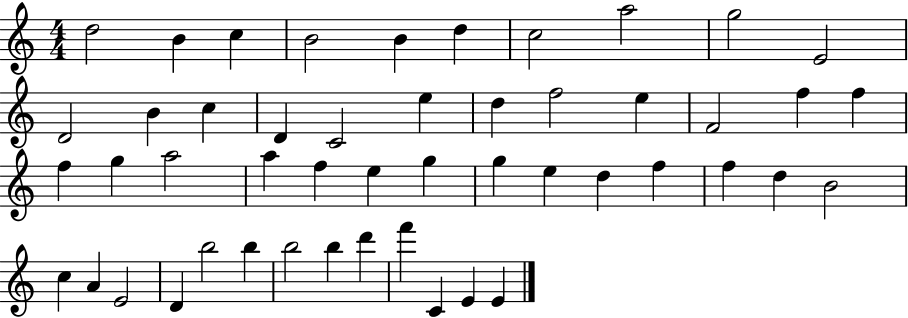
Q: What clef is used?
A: treble